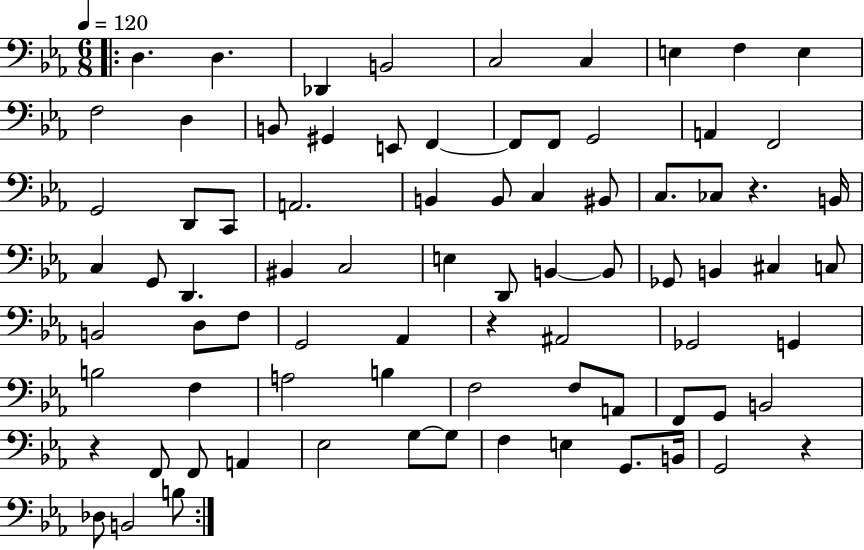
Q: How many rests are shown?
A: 4